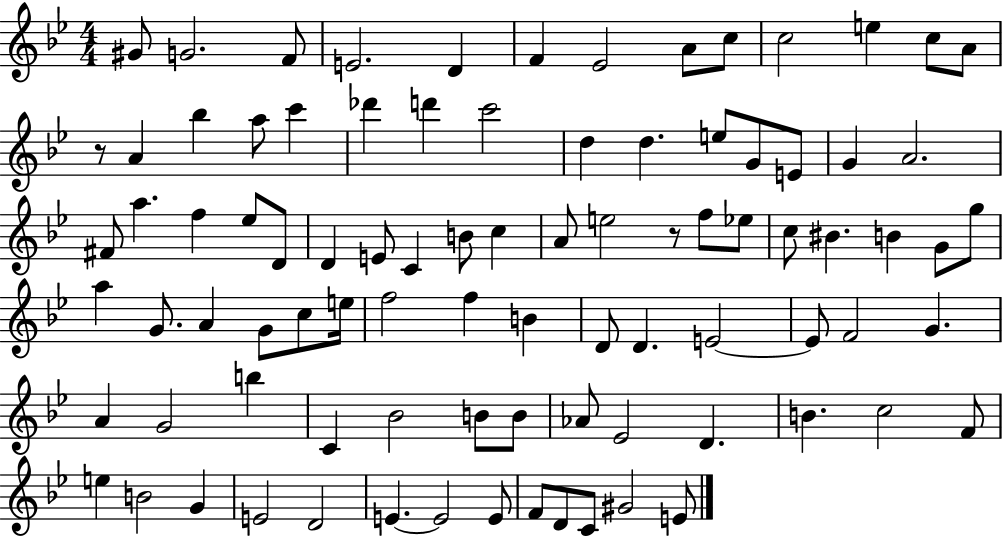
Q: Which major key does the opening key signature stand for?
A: Bb major